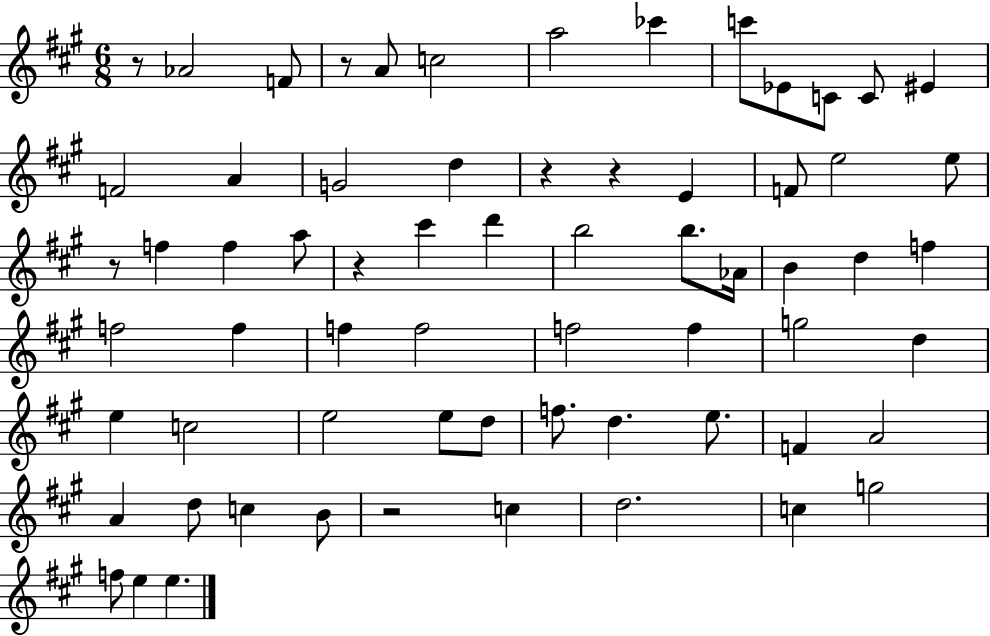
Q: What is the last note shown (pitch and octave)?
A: E5